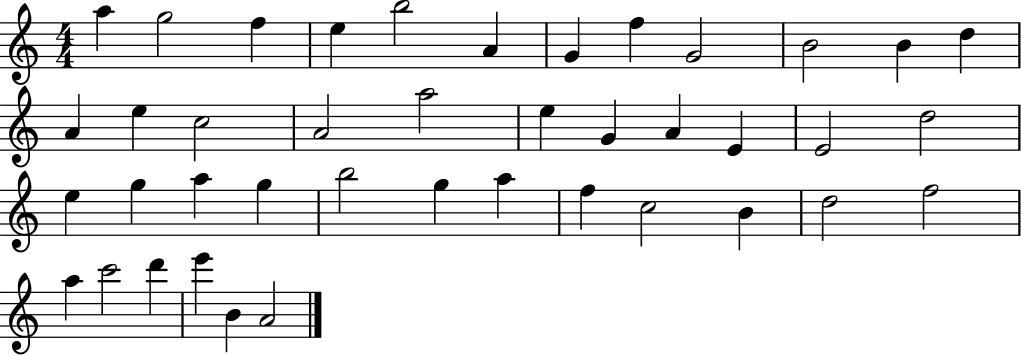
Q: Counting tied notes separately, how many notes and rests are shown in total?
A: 41